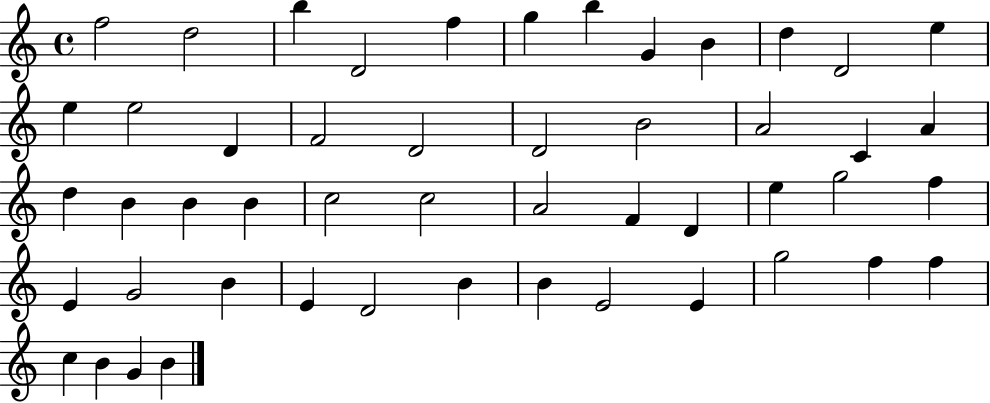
F5/h D5/h B5/q D4/h F5/q G5/q B5/q G4/q B4/q D5/q D4/h E5/q E5/q E5/h D4/q F4/h D4/h D4/h B4/h A4/h C4/q A4/q D5/q B4/q B4/q B4/q C5/h C5/h A4/h F4/q D4/q E5/q G5/h F5/q E4/q G4/h B4/q E4/q D4/h B4/q B4/q E4/h E4/q G5/h F5/q F5/q C5/q B4/q G4/q B4/q